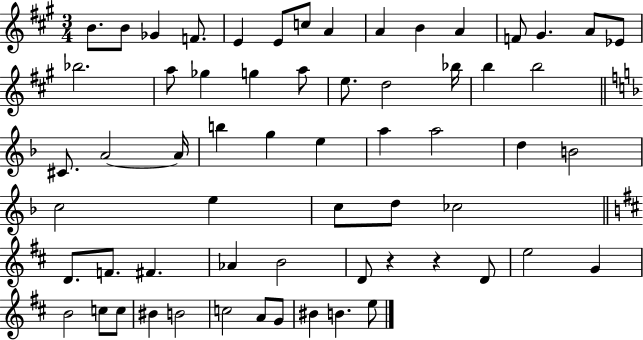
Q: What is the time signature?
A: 3/4